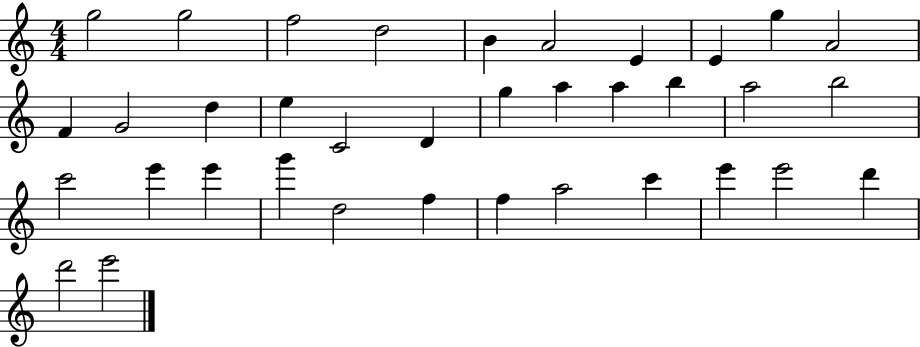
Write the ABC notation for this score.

X:1
T:
M:4/4
L:1/8
K:C
g4 g4 | f4 d4 | B2 A4 E2 | E2 g2 A4 |
F2 G4 d2 | e2 C4 D2 | g2 a2 a2 b2 | a4 b4 |
c'4 e'2 e'2 | g'2 d4 f2 | f2 a4 c'2 | e'2 e'4 d'2 |
d'4 e'4 |]